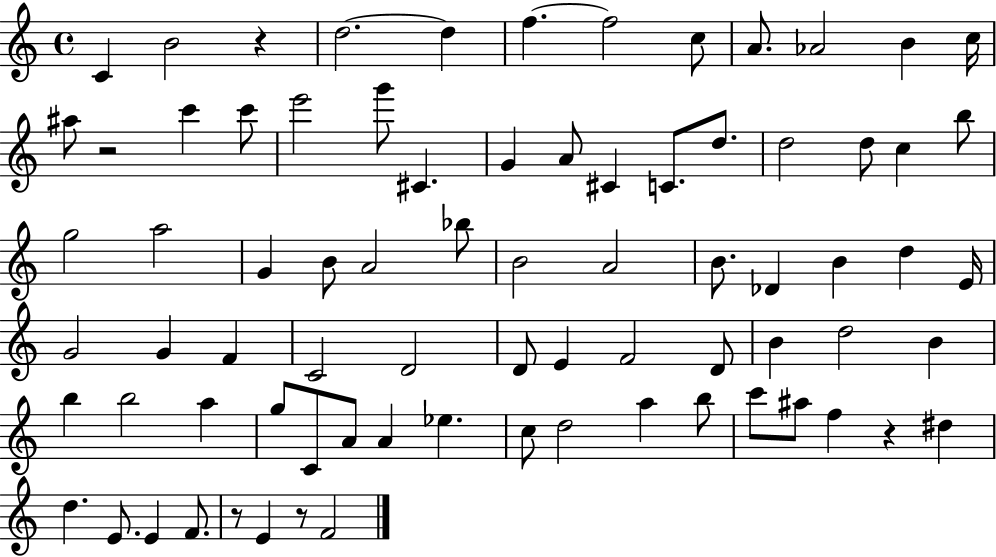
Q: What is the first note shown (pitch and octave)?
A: C4